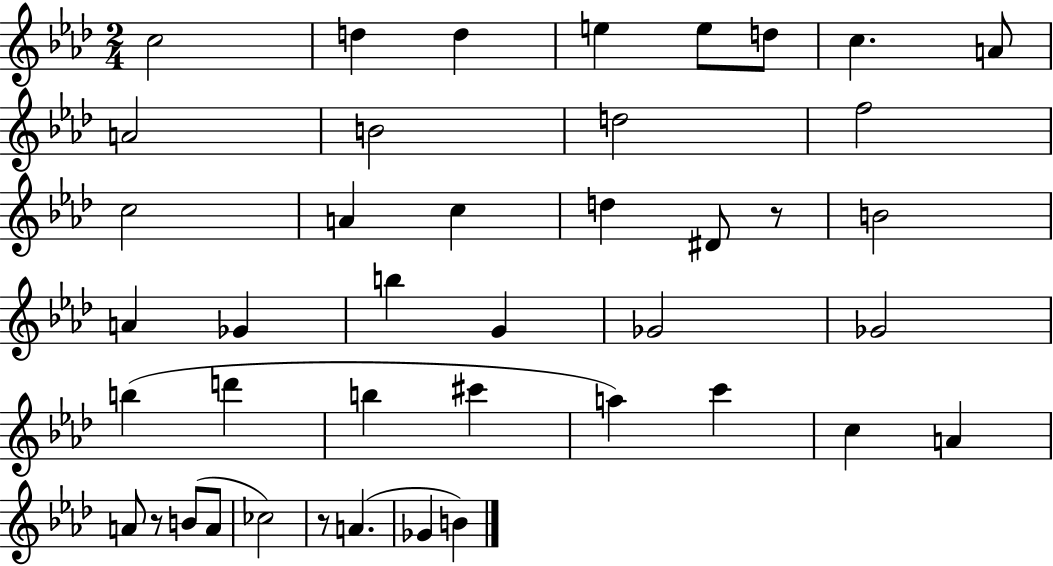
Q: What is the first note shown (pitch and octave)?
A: C5